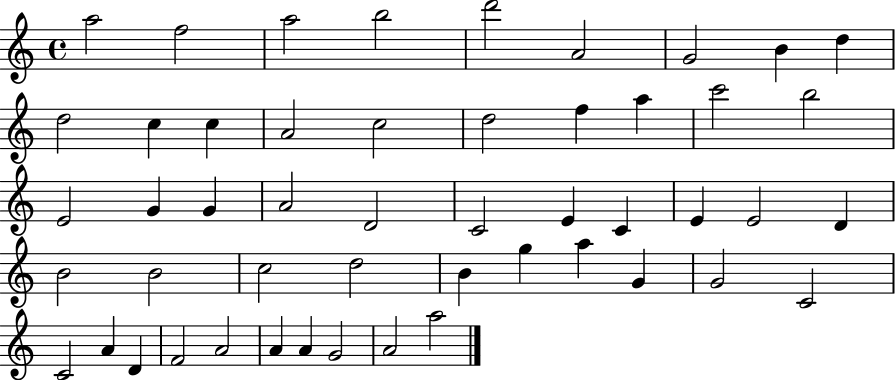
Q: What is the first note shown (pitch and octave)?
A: A5